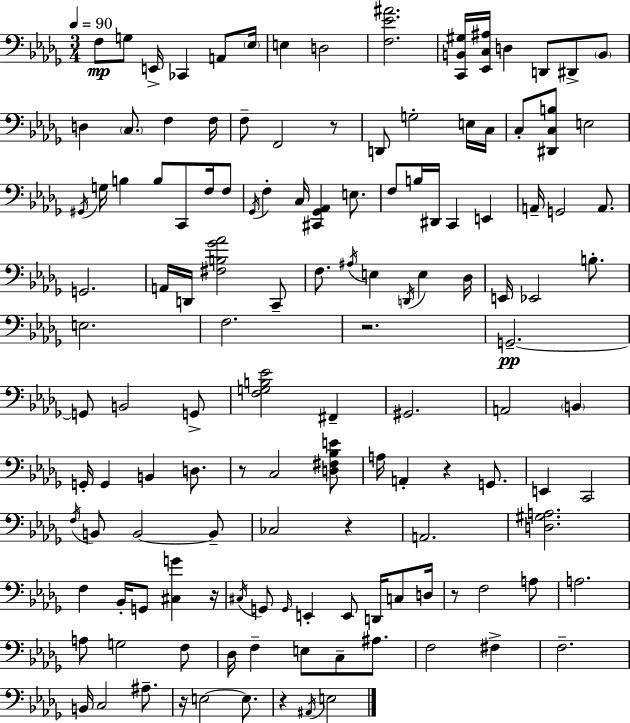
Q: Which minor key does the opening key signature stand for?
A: Bb minor